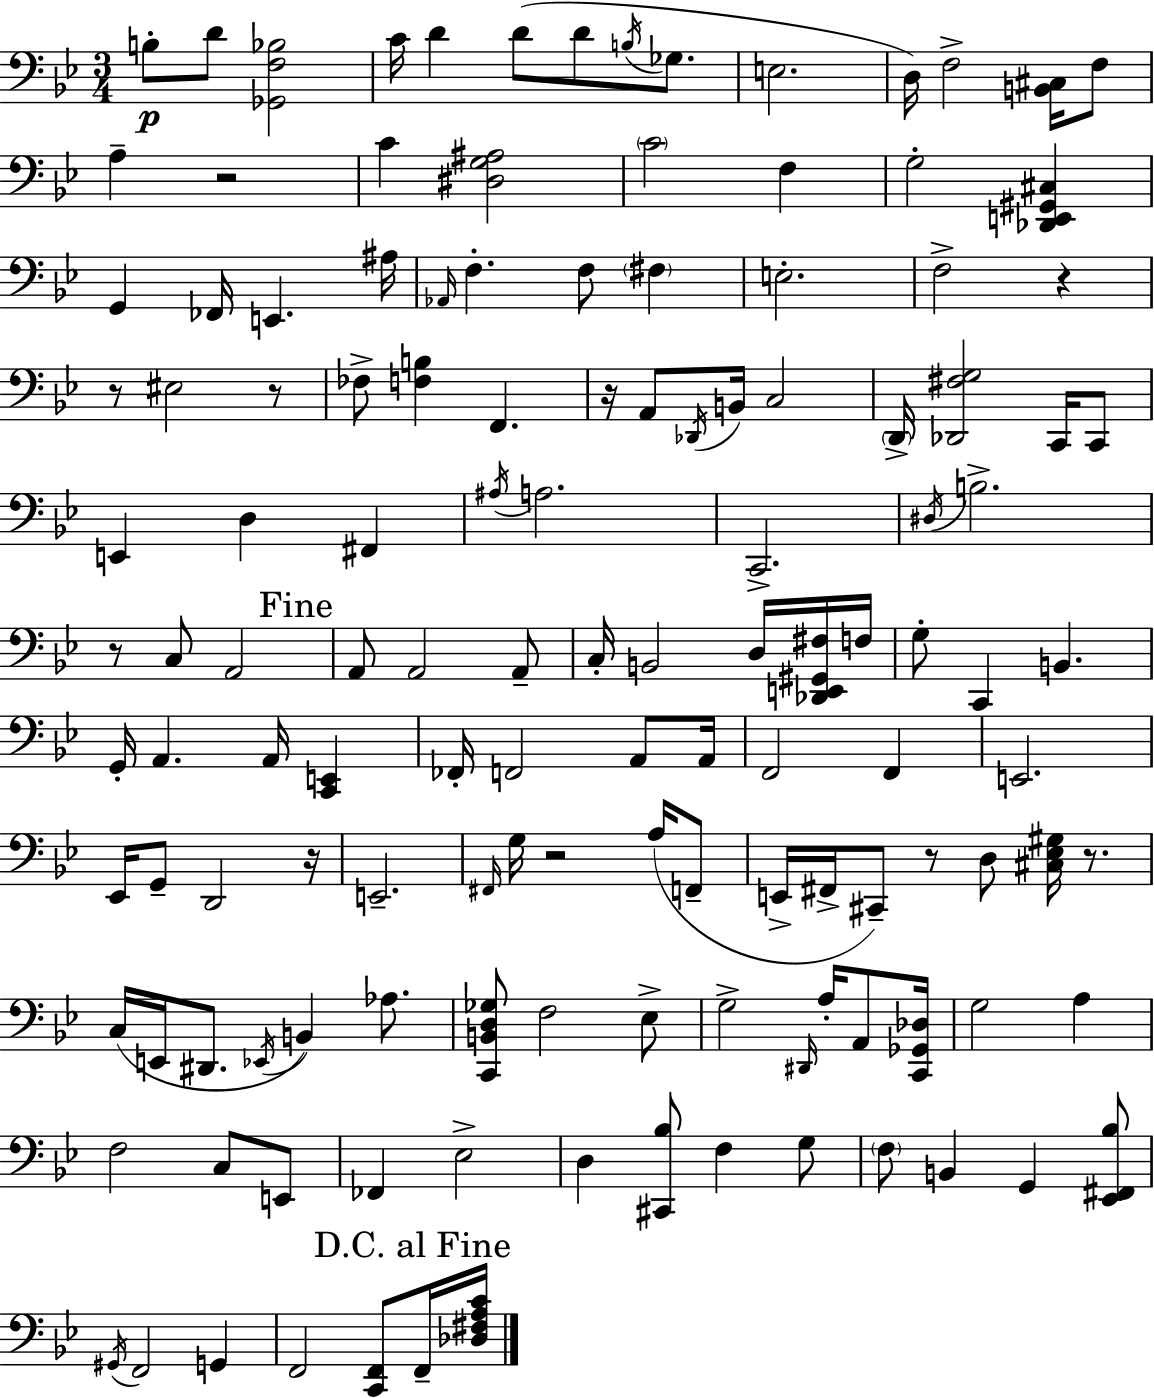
{
  \clef bass
  \numericTimeSignature
  \time 3/4
  \key g \minor
  b8-.\p d'8 <ges, f bes>2 | c'16 d'4 d'8( d'8 \acciaccatura { b16 } ges8. | e2. | d16) f2-> <b, cis>16 f8 | \break a4-- r2 | c'4 <dis g ais>2 | \parenthesize c'2 f4 | g2-. <des, e, gis, cis>4 | \break g,4 fes,16 e,4. ais16 | \grace { aes,16 } f4.-. f8 \parenthesize fis4 | e2.-. | f2-> r4 | \break r8 eis2 r8 | fes8-> <f b>4 f,4. | r16 a,8 \acciaccatura { des,16 } b,16 c2 | \parenthesize d,16-> <des, fis g>2 c,16 c,8 | \break e,4 d4 fis,4 | \acciaccatura { ais16 } a2. | c,2.-> | \acciaccatura { dis16 } b2.-> | \break r8 c8 a,2 | \once \override Score.RehearsalMark.break-visibility = #begin-of-line-invisible \once \override Score.RehearsalMark.self-alignment-X = #RIGHT \mark "Fine" a,8 a,2 a,8-- | c16-. b,2 d16 <des, e, gis, fis>16 f16 | g8-. c,4 b,4. | \break g,16-. a,4. a,16 <c, e,>4 | fes,16-. f,2 a,8 a,16 | f,2 f,4 | e,2. | \break ees,16 g,8-- d,2 r16 | e,2.-- | \grace { fis,16 } g16 r2 a16( f,8-- | e,16-> fis,16-> cis,8--) r8 d8 <cis ees gis>16 r8. | \break c16( e,16 dis,8. \acciaccatura { ees,16 } b,4) aes8. | <c, b, d ges>8 f2 ees8-> | g2-> \grace { dis,16 } a16-. a,8 <c, ges, des>16 | g2 a4 | \break f2 c8 e,8 | fes,4 ees2-> | d4 <cis, bes>8 f4 g8 | \parenthesize f8 b,4 g,4 <ees, fis, bes>8 | \break \acciaccatura { gis,16 } f,2 g,4 | f,2 <c, f,>8 f,16-- <des fis a c'>16 | \once \override Score.RehearsalMark.break-visibility = #begin-of-line-invisible \once \override Score.RehearsalMark.self-alignment-X = #RIGHT \mark "D.C. al Fine" \bar "|."
}